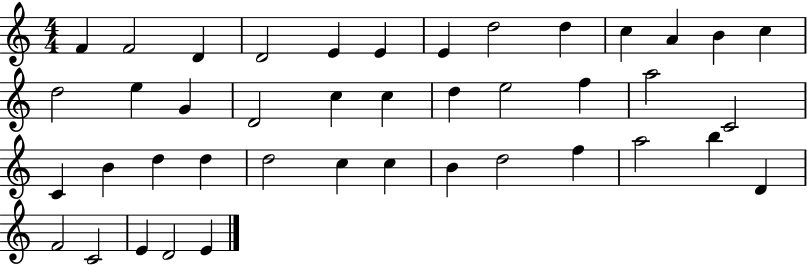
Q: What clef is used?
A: treble